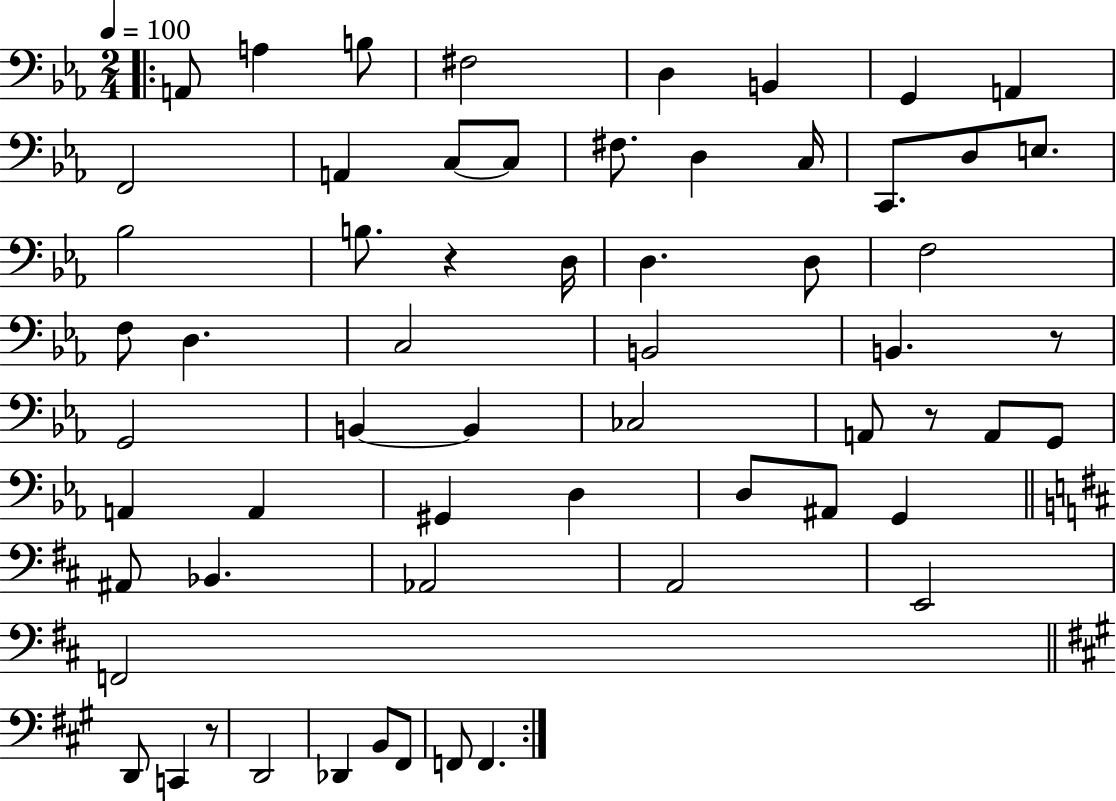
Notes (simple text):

A2/e A3/q B3/e F#3/h D3/q B2/q G2/q A2/q F2/h A2/q C3/e C3/e F#3/e. D3/q C3/s C2/e. D3/e E3/e. Bb3/h B3/e. R/q D3/s D3/q. D3/e F3/h F3/e D3/q. C3/h B2/h B2/q. R/e G2/h B2/q B2/q Cb3/h A2/e R/e A2/e G2/e A2/q A2/q G#2/q D3/q D3/e A#2/e G2/q A#2/e Bb2/q. Ab2/h A2/h E2/h F2/h D2/e C2/q R/e D2/h Db2/q B2/e F#2/e F2/e F2/q.